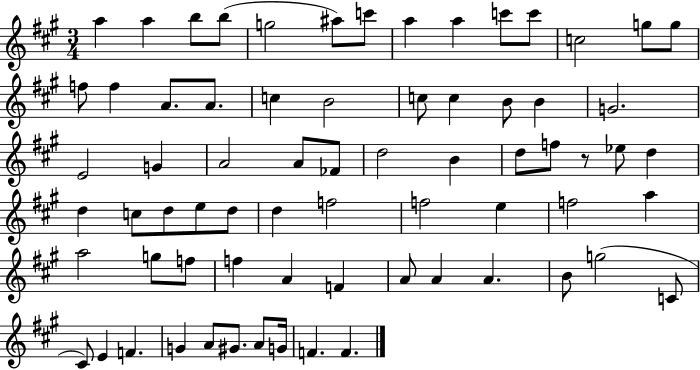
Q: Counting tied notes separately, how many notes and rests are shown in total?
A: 70